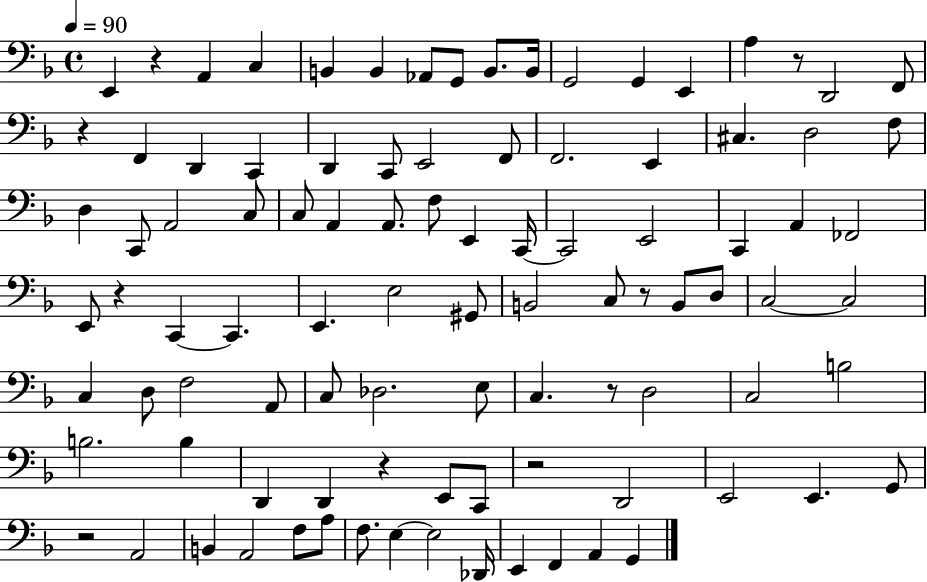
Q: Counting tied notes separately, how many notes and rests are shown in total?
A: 97